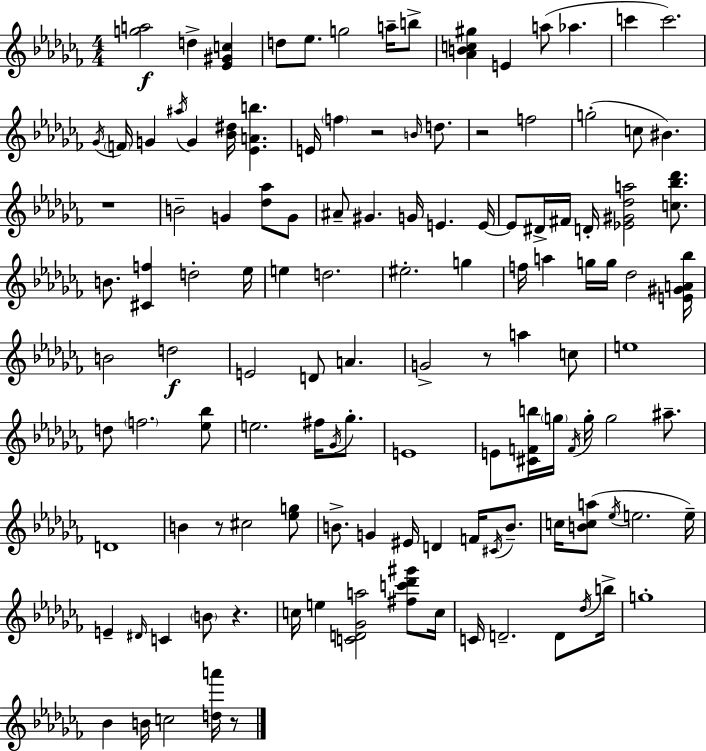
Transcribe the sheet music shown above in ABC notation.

X:1
T:
M:4/4
L:1/8
K:Abm
!f![=g=a]4 !accent!=d2 [E^G=c]2 | =d e3/2 =g4 !tenuto!=a/2 !accent!=b | [A=B=c^g]2 =E2 (=a _a3 | =c'2 =c'6) |
{/G/2} =F/2 =G2 {/^a/2} =G2 [B^d]/2 [E=A=b]3 | =E/2 =f2 z4 {=B/2} =d3/2 | z4 =f4 | (.=g4 =c ^B3) |
z8 | !tenuto!=B4 =G2 [da] =G | !tenuto!^A ^G3 =G/2 =E3 =E/2- | =E !accent!^D/2 ^F/2 .=D/2 [_E^G_d=a]4 [=cb_d']3/2 |
=B3/2 [^C=f]2 .=d4 e/2 | =e2 =d6 | .^e6 =g2 | =f/2 =a2 =g/2 =g/2 d4 [=E^G=Ab]/2 |
=B4 !f!=d4 | =E4 =D =A3 | !accent!=G4 z =a2 =c | =e8 |
=d =f6 [eb] | =e6 ^f/2 {/G/2} .g3/2 | =E8 | =E [^C=F=b]/2 =g/2 {/=F/2} .=g/2 =g4 !tenuto!^a3/2 |
=D8 | =B2 z ^c4 [e=g] | !accent!=B3/2 =G2 ^E/2 =D2 =F/2 {/^C/2} !tenuto!=B3/2 | =c/2 ([=B=c=a] {/e/2} =e6 !tenuto!=e/2) |
!tenuto!=E2 {^D/2} =C2 =B z3 | =c/2 =e2 [=C=DG=a]4 [^f=c'_d'^g'] =c/2 | =C/2 !tenuto!=D6 =D {/_d/2} !accent!=b/2 | .=g8 |
B2 =B/2 =c4 [=d=a']/2 z |]